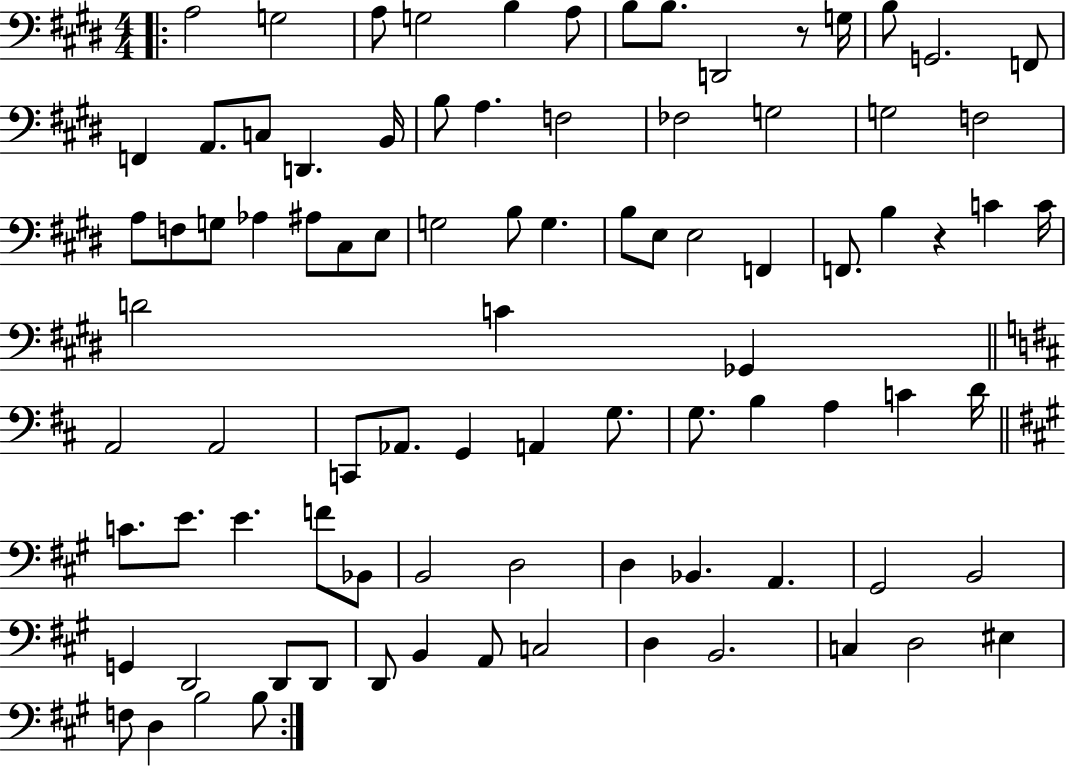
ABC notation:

X:1
T:
M:4/4
L:1/8
K:E clef=bass
|: A,4 =G,4 | A, =G,4 B,2 A, | B, B,3/2 =D,,4 z =G,/2 | B, =G,,6 =F,, |
=F,,2 A,,3/2 =C, =D,,3 B,,/2 | B, A,3 =F,4 | _F,4 =G,4 | =G,4 =F,4 |
A, =F, =G, _A,2 ^A, C, E, | =G,4 B, =G,3 | B, E, E,4 =F,,2 | =F,,3/2 B,2 z2 =C2 =C/2 |
=D4 =C2 _G,,2 ||
K:D clef=bass
A,,4 A,,4 | =C,, _A,,3/2 G,,2 =A,,2 G,3/2 | G,3/2 B,2 A,2 =C2 D/2 ||
K:A clef=bass
=C3/2 E3/2 E3 =F _B,, | B,,4 D,4 | D,2 _B,,3 A,,3 | G,,4 B,,4 |
=G,,2 D,,4 D,, D,, | D,, B,,2 A,, =C,4 | D,2 B,,6 | =C,2 D,4 ^E,2 |
=F, D,2 B,4 B, :|